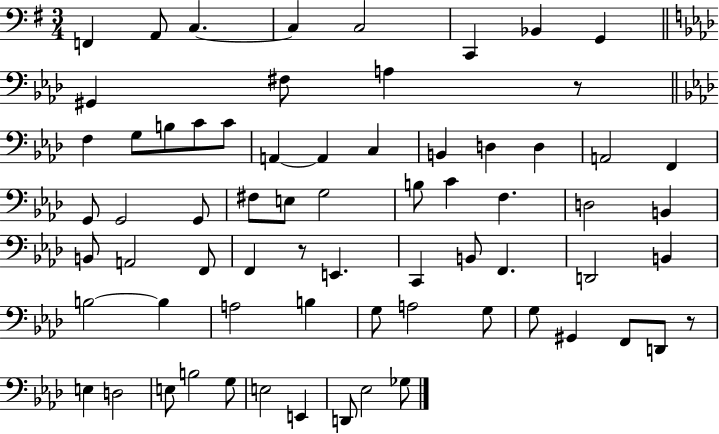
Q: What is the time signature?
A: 3/4